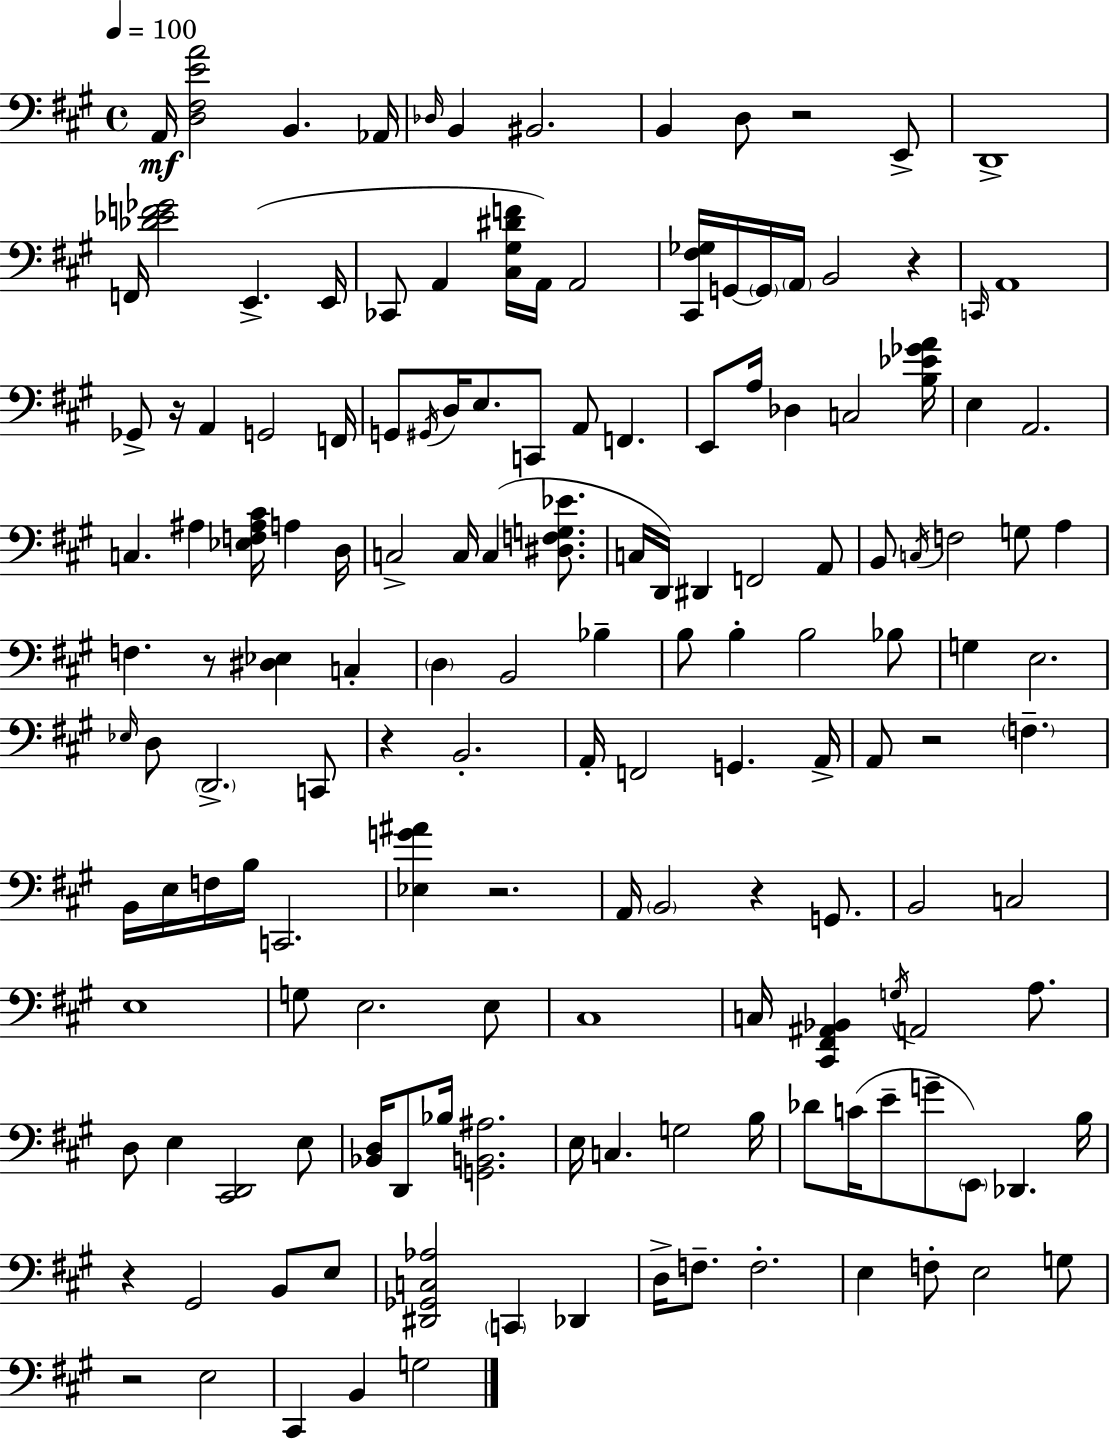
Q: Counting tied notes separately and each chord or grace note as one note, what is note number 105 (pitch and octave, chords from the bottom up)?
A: [C#2,F#2,A#2,Bb2]